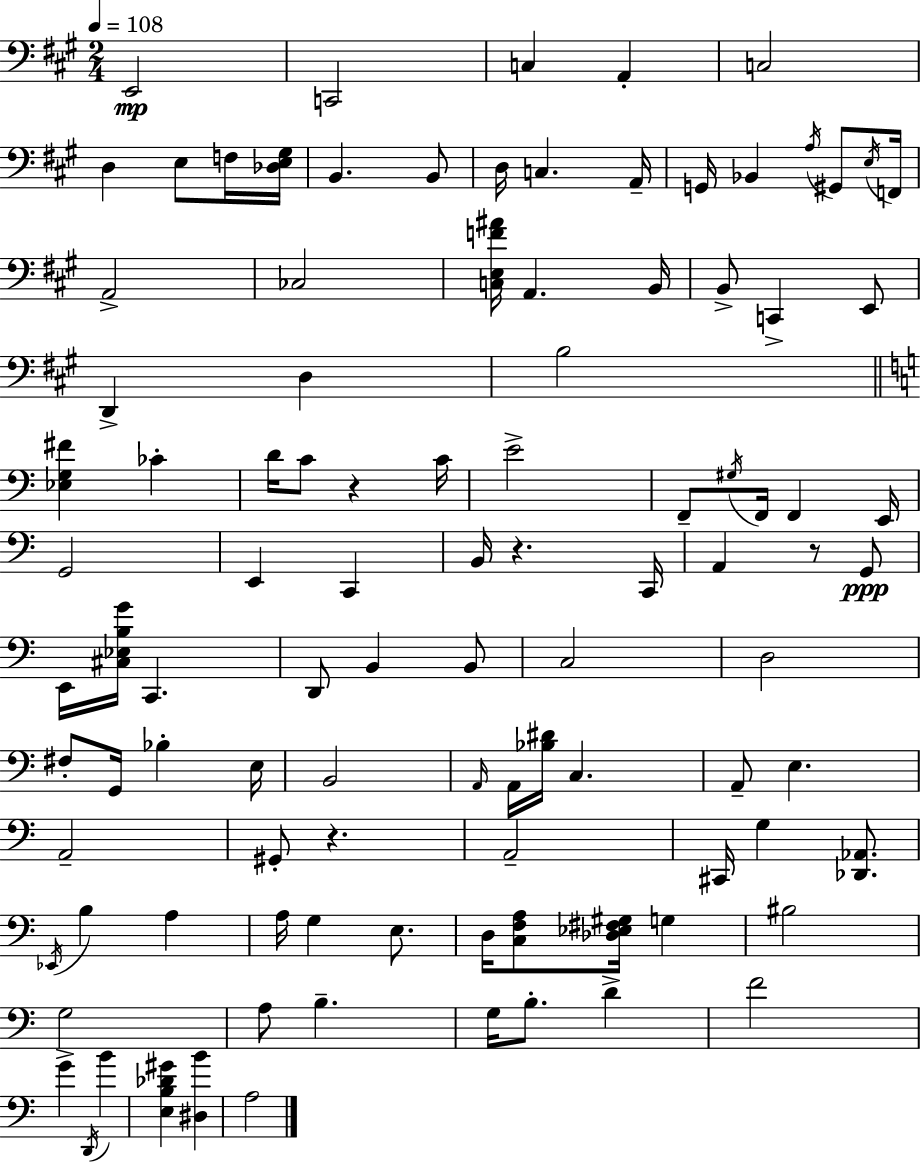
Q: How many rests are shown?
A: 4